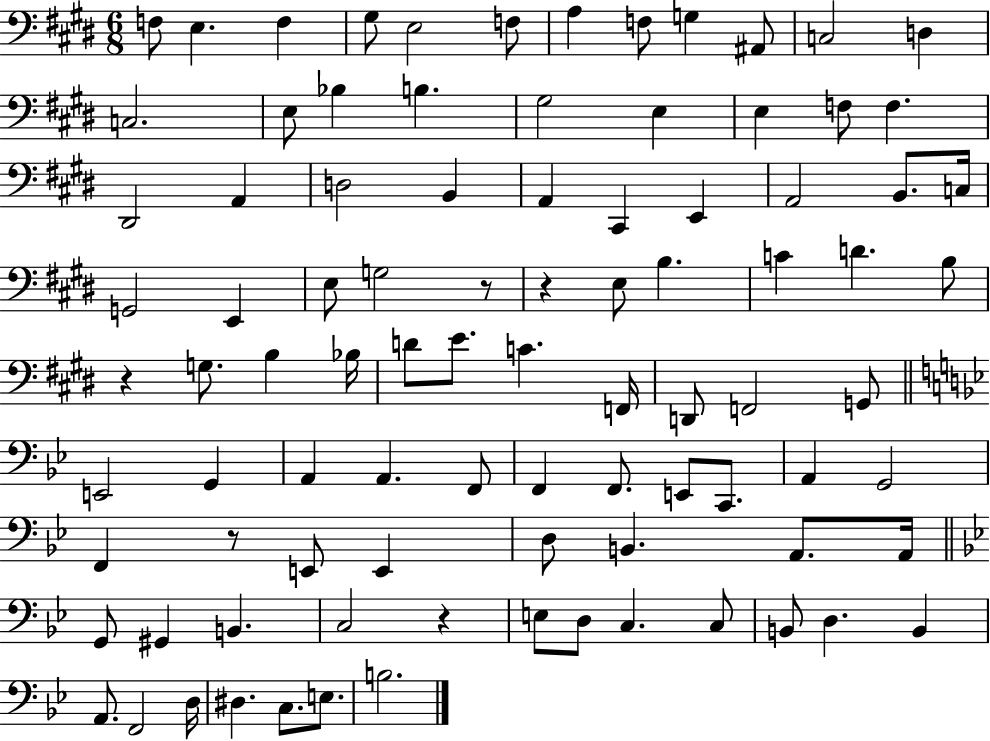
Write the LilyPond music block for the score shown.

{
  \clef bass
  \numericTimeSignature
  \time 6/8
  \key e \major
  f8 e4. f4 | gis8 e2 f8 | a4 f8 g4 ais,8 | c2 d4 | \break c2. | e8 bes4 b4. | gis2 e4 | e4 f8 f4. | \break dis,2 a,4 | d2 b,4 | a,4 cis,4 e,4 | a,2 b,8. c16 | \break g,2 e,4 | e8 g2 r8 | r4 e8 b4. | c'4 d'4. b8 | \break r4 g8. b4 bes16 | d'8 e'8. c'4. f,16 | d,8 f,2 g,8 | \bar "||" \break \key g \minor e,2 g,4 | a,4 a,4. f,8 | f,4 f,8. e,8 c,8. | a,4 g,2 | \break f,4 r8 e,8 e,4 | d8 b,4. a,8. a,16 | \bar "||" \break \key bes \major g,8 gis,4 b,4. | c2 r4 | e8 d8 c4. c8 | b,8 d4. b,4 | \break a,8. f,2 d16 | dis4. c8. e8. | b2. | \bar "|."
}